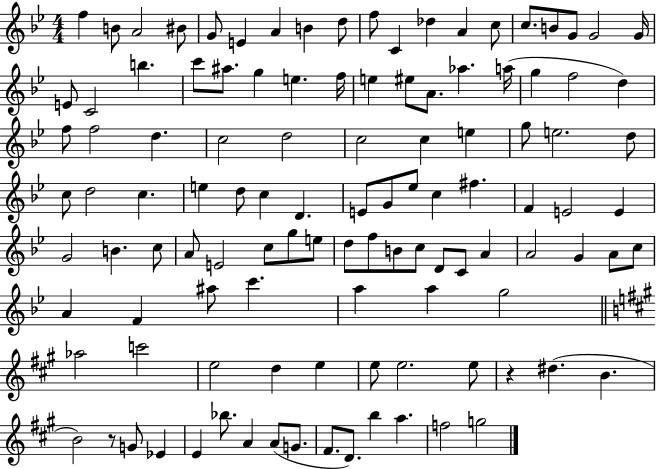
F5/q B4/e A4/h B#4/e G4/e E4/q A4/q B4/q D5/e F5/e C4/q Db5/q A4/q C5/e C5/e. B4/e G4/e G4/h G4/s E4/e C4/h B5/q. C6/e A#5/e. G5/q E5/q. F5/s E5/q E#5/e A4/e. Ab5/q. A5/s G5/q F5/h D5/q F5/e F5/h D5/q. C5/h D5/h C5/h C5/q E5/q G5/e E5/h. D5/e C5/e D5/h C5/q. E5/q D5/e C5/q D4/q. E4/e G4/e Eb5/e C5/q F#5/q. F4/q E4/h E4/q G4/h B4/q. C5/e A4/e E4/h C5/e G5/e E5/e D5/e F5/e B4/e C5/e D4/e C4/e A4/q A4/h G4/q A4/e C5/e A4/q F4/q A#5/e C6/q. A5/q A5/q G5/h Ab5/h C6/h E5/h D5/q E5/q E5/e E5/h. E5/e R/q D#5/q. B4/q. B4/h R/e G4/e Eb4/q E4/q Bb5/e. A4/q A4/e G4/e. F#4/e. D4/e. B5/q A5/q. F5/h G5/h